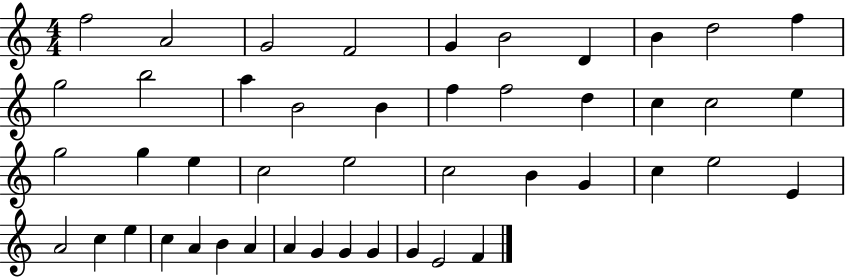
X:1
T:
M:4/4
L:1/8
K:C
f4 A4 | G4 F4 | G2 B4 D2 | B2 d4 f2 |
g4 b4 | a2 B4 B2 | f2 f4 d2 | c2 c4 e2 |
g4 g2 e2 | c4 e4 | c4 B2 G2 | c2 e4 E2 |
A4 c2 e2 | c2 A2 B2 A2 | A2 G2 G2 G2 | G2 E4 F2 |]